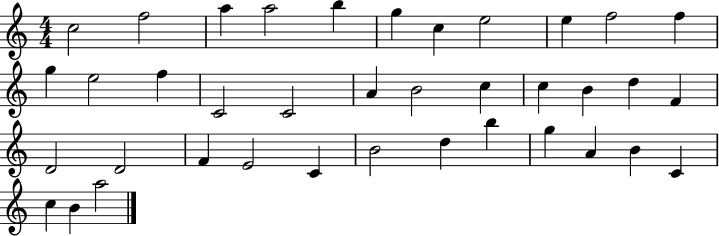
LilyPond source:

{
  \clef treble
  \numericTimeSignature
  \time 4/4
  \key c \major
  c''2 f''2 | a''4 a''2 b''4 | g''4 c''4 e''2 | e''4 f''2 f''4 | \break g''4 e''2 f''4 | c'2 c'2 | a'4 b'2 c''4 | c''4 b'4 d''4 f'4 | \break d'2 d'2 | f'4 e'2 c'4 | b'2 d''4 b''4 | g''4 a'4 b'4 c'4 | \break c''4 b'4 a''2 | \bar "|."
}